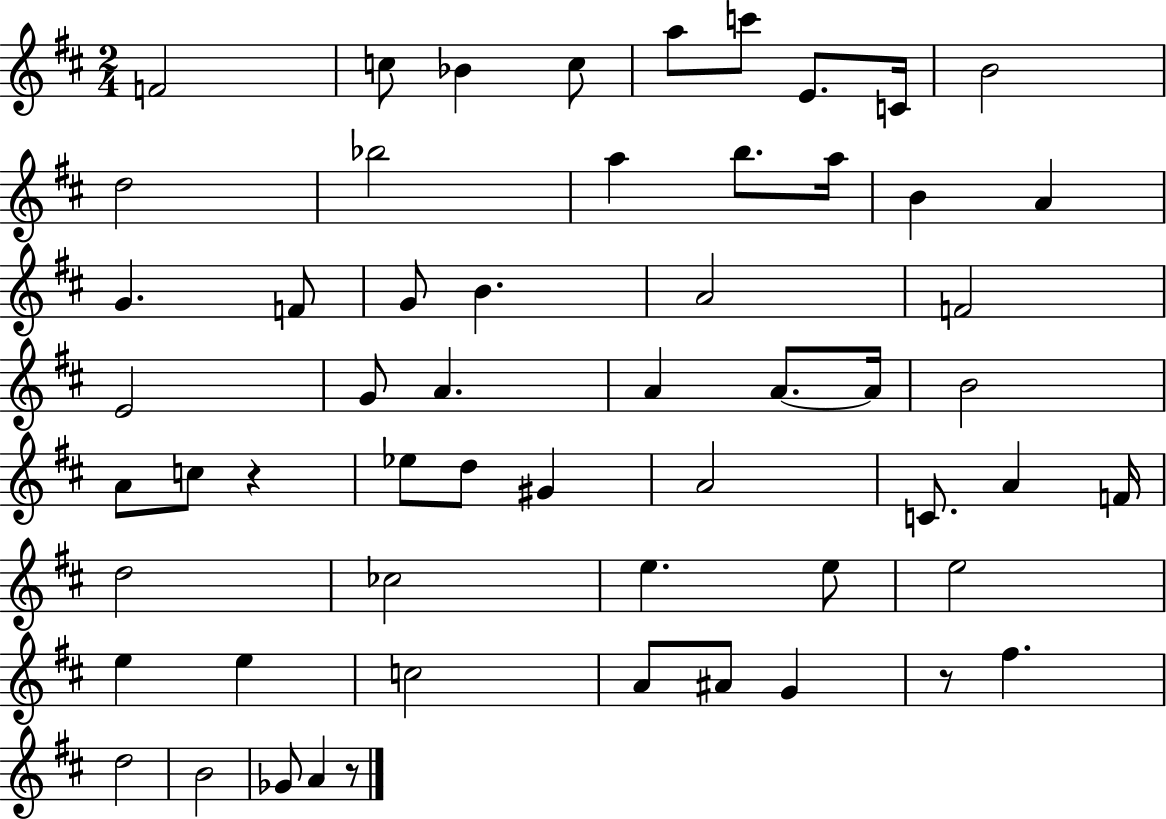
{
  \clef treble
  \numericTimeSignature
  \time 2/4
  \key d \major
  f'2 | c''8 bes'4 c''8 | a''8 c'''8 e'8. c'16 | b'2 | \break d''2 | bes''2 | a''4 b''8. a''16 | b'4 a'4 | \break g'4. f'8 | g'8 b'4. | a'2 | f'2 | \break e'2 | g'8 a'4. | a'4 a'8.~ a'16 | b'2 | \break a'8 c''8 r4 | ees''8 d''8 gis'4 | a'2 | c'8. a'4 f'16 | \break d''2 | ces''2 | e''4. e''8 | e''2 | \break e''4 e''4 | c''2 | a'8 ais'8 g'4 | r8 fis''4. | \break d''2 | b'2 | ges'8 a'4 r8 | \bar "|."
}